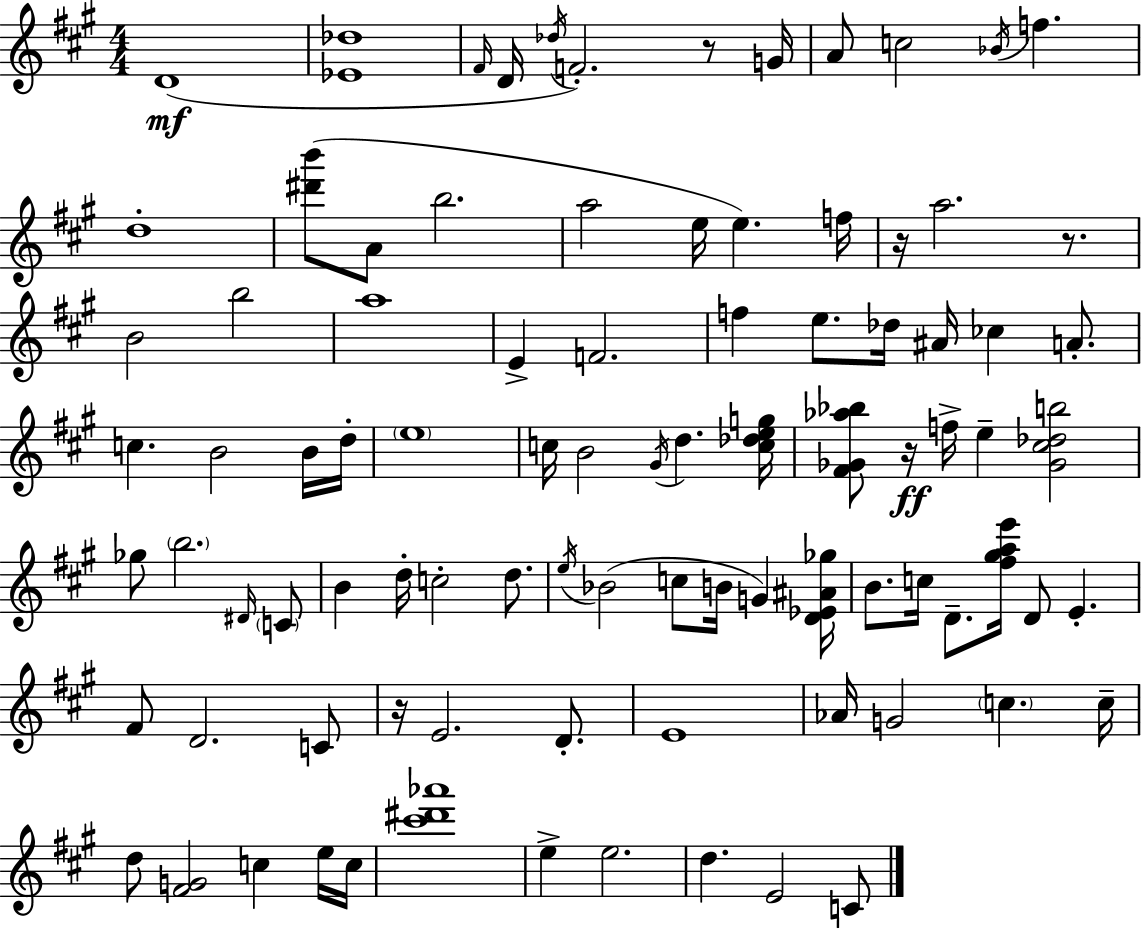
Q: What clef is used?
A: treble